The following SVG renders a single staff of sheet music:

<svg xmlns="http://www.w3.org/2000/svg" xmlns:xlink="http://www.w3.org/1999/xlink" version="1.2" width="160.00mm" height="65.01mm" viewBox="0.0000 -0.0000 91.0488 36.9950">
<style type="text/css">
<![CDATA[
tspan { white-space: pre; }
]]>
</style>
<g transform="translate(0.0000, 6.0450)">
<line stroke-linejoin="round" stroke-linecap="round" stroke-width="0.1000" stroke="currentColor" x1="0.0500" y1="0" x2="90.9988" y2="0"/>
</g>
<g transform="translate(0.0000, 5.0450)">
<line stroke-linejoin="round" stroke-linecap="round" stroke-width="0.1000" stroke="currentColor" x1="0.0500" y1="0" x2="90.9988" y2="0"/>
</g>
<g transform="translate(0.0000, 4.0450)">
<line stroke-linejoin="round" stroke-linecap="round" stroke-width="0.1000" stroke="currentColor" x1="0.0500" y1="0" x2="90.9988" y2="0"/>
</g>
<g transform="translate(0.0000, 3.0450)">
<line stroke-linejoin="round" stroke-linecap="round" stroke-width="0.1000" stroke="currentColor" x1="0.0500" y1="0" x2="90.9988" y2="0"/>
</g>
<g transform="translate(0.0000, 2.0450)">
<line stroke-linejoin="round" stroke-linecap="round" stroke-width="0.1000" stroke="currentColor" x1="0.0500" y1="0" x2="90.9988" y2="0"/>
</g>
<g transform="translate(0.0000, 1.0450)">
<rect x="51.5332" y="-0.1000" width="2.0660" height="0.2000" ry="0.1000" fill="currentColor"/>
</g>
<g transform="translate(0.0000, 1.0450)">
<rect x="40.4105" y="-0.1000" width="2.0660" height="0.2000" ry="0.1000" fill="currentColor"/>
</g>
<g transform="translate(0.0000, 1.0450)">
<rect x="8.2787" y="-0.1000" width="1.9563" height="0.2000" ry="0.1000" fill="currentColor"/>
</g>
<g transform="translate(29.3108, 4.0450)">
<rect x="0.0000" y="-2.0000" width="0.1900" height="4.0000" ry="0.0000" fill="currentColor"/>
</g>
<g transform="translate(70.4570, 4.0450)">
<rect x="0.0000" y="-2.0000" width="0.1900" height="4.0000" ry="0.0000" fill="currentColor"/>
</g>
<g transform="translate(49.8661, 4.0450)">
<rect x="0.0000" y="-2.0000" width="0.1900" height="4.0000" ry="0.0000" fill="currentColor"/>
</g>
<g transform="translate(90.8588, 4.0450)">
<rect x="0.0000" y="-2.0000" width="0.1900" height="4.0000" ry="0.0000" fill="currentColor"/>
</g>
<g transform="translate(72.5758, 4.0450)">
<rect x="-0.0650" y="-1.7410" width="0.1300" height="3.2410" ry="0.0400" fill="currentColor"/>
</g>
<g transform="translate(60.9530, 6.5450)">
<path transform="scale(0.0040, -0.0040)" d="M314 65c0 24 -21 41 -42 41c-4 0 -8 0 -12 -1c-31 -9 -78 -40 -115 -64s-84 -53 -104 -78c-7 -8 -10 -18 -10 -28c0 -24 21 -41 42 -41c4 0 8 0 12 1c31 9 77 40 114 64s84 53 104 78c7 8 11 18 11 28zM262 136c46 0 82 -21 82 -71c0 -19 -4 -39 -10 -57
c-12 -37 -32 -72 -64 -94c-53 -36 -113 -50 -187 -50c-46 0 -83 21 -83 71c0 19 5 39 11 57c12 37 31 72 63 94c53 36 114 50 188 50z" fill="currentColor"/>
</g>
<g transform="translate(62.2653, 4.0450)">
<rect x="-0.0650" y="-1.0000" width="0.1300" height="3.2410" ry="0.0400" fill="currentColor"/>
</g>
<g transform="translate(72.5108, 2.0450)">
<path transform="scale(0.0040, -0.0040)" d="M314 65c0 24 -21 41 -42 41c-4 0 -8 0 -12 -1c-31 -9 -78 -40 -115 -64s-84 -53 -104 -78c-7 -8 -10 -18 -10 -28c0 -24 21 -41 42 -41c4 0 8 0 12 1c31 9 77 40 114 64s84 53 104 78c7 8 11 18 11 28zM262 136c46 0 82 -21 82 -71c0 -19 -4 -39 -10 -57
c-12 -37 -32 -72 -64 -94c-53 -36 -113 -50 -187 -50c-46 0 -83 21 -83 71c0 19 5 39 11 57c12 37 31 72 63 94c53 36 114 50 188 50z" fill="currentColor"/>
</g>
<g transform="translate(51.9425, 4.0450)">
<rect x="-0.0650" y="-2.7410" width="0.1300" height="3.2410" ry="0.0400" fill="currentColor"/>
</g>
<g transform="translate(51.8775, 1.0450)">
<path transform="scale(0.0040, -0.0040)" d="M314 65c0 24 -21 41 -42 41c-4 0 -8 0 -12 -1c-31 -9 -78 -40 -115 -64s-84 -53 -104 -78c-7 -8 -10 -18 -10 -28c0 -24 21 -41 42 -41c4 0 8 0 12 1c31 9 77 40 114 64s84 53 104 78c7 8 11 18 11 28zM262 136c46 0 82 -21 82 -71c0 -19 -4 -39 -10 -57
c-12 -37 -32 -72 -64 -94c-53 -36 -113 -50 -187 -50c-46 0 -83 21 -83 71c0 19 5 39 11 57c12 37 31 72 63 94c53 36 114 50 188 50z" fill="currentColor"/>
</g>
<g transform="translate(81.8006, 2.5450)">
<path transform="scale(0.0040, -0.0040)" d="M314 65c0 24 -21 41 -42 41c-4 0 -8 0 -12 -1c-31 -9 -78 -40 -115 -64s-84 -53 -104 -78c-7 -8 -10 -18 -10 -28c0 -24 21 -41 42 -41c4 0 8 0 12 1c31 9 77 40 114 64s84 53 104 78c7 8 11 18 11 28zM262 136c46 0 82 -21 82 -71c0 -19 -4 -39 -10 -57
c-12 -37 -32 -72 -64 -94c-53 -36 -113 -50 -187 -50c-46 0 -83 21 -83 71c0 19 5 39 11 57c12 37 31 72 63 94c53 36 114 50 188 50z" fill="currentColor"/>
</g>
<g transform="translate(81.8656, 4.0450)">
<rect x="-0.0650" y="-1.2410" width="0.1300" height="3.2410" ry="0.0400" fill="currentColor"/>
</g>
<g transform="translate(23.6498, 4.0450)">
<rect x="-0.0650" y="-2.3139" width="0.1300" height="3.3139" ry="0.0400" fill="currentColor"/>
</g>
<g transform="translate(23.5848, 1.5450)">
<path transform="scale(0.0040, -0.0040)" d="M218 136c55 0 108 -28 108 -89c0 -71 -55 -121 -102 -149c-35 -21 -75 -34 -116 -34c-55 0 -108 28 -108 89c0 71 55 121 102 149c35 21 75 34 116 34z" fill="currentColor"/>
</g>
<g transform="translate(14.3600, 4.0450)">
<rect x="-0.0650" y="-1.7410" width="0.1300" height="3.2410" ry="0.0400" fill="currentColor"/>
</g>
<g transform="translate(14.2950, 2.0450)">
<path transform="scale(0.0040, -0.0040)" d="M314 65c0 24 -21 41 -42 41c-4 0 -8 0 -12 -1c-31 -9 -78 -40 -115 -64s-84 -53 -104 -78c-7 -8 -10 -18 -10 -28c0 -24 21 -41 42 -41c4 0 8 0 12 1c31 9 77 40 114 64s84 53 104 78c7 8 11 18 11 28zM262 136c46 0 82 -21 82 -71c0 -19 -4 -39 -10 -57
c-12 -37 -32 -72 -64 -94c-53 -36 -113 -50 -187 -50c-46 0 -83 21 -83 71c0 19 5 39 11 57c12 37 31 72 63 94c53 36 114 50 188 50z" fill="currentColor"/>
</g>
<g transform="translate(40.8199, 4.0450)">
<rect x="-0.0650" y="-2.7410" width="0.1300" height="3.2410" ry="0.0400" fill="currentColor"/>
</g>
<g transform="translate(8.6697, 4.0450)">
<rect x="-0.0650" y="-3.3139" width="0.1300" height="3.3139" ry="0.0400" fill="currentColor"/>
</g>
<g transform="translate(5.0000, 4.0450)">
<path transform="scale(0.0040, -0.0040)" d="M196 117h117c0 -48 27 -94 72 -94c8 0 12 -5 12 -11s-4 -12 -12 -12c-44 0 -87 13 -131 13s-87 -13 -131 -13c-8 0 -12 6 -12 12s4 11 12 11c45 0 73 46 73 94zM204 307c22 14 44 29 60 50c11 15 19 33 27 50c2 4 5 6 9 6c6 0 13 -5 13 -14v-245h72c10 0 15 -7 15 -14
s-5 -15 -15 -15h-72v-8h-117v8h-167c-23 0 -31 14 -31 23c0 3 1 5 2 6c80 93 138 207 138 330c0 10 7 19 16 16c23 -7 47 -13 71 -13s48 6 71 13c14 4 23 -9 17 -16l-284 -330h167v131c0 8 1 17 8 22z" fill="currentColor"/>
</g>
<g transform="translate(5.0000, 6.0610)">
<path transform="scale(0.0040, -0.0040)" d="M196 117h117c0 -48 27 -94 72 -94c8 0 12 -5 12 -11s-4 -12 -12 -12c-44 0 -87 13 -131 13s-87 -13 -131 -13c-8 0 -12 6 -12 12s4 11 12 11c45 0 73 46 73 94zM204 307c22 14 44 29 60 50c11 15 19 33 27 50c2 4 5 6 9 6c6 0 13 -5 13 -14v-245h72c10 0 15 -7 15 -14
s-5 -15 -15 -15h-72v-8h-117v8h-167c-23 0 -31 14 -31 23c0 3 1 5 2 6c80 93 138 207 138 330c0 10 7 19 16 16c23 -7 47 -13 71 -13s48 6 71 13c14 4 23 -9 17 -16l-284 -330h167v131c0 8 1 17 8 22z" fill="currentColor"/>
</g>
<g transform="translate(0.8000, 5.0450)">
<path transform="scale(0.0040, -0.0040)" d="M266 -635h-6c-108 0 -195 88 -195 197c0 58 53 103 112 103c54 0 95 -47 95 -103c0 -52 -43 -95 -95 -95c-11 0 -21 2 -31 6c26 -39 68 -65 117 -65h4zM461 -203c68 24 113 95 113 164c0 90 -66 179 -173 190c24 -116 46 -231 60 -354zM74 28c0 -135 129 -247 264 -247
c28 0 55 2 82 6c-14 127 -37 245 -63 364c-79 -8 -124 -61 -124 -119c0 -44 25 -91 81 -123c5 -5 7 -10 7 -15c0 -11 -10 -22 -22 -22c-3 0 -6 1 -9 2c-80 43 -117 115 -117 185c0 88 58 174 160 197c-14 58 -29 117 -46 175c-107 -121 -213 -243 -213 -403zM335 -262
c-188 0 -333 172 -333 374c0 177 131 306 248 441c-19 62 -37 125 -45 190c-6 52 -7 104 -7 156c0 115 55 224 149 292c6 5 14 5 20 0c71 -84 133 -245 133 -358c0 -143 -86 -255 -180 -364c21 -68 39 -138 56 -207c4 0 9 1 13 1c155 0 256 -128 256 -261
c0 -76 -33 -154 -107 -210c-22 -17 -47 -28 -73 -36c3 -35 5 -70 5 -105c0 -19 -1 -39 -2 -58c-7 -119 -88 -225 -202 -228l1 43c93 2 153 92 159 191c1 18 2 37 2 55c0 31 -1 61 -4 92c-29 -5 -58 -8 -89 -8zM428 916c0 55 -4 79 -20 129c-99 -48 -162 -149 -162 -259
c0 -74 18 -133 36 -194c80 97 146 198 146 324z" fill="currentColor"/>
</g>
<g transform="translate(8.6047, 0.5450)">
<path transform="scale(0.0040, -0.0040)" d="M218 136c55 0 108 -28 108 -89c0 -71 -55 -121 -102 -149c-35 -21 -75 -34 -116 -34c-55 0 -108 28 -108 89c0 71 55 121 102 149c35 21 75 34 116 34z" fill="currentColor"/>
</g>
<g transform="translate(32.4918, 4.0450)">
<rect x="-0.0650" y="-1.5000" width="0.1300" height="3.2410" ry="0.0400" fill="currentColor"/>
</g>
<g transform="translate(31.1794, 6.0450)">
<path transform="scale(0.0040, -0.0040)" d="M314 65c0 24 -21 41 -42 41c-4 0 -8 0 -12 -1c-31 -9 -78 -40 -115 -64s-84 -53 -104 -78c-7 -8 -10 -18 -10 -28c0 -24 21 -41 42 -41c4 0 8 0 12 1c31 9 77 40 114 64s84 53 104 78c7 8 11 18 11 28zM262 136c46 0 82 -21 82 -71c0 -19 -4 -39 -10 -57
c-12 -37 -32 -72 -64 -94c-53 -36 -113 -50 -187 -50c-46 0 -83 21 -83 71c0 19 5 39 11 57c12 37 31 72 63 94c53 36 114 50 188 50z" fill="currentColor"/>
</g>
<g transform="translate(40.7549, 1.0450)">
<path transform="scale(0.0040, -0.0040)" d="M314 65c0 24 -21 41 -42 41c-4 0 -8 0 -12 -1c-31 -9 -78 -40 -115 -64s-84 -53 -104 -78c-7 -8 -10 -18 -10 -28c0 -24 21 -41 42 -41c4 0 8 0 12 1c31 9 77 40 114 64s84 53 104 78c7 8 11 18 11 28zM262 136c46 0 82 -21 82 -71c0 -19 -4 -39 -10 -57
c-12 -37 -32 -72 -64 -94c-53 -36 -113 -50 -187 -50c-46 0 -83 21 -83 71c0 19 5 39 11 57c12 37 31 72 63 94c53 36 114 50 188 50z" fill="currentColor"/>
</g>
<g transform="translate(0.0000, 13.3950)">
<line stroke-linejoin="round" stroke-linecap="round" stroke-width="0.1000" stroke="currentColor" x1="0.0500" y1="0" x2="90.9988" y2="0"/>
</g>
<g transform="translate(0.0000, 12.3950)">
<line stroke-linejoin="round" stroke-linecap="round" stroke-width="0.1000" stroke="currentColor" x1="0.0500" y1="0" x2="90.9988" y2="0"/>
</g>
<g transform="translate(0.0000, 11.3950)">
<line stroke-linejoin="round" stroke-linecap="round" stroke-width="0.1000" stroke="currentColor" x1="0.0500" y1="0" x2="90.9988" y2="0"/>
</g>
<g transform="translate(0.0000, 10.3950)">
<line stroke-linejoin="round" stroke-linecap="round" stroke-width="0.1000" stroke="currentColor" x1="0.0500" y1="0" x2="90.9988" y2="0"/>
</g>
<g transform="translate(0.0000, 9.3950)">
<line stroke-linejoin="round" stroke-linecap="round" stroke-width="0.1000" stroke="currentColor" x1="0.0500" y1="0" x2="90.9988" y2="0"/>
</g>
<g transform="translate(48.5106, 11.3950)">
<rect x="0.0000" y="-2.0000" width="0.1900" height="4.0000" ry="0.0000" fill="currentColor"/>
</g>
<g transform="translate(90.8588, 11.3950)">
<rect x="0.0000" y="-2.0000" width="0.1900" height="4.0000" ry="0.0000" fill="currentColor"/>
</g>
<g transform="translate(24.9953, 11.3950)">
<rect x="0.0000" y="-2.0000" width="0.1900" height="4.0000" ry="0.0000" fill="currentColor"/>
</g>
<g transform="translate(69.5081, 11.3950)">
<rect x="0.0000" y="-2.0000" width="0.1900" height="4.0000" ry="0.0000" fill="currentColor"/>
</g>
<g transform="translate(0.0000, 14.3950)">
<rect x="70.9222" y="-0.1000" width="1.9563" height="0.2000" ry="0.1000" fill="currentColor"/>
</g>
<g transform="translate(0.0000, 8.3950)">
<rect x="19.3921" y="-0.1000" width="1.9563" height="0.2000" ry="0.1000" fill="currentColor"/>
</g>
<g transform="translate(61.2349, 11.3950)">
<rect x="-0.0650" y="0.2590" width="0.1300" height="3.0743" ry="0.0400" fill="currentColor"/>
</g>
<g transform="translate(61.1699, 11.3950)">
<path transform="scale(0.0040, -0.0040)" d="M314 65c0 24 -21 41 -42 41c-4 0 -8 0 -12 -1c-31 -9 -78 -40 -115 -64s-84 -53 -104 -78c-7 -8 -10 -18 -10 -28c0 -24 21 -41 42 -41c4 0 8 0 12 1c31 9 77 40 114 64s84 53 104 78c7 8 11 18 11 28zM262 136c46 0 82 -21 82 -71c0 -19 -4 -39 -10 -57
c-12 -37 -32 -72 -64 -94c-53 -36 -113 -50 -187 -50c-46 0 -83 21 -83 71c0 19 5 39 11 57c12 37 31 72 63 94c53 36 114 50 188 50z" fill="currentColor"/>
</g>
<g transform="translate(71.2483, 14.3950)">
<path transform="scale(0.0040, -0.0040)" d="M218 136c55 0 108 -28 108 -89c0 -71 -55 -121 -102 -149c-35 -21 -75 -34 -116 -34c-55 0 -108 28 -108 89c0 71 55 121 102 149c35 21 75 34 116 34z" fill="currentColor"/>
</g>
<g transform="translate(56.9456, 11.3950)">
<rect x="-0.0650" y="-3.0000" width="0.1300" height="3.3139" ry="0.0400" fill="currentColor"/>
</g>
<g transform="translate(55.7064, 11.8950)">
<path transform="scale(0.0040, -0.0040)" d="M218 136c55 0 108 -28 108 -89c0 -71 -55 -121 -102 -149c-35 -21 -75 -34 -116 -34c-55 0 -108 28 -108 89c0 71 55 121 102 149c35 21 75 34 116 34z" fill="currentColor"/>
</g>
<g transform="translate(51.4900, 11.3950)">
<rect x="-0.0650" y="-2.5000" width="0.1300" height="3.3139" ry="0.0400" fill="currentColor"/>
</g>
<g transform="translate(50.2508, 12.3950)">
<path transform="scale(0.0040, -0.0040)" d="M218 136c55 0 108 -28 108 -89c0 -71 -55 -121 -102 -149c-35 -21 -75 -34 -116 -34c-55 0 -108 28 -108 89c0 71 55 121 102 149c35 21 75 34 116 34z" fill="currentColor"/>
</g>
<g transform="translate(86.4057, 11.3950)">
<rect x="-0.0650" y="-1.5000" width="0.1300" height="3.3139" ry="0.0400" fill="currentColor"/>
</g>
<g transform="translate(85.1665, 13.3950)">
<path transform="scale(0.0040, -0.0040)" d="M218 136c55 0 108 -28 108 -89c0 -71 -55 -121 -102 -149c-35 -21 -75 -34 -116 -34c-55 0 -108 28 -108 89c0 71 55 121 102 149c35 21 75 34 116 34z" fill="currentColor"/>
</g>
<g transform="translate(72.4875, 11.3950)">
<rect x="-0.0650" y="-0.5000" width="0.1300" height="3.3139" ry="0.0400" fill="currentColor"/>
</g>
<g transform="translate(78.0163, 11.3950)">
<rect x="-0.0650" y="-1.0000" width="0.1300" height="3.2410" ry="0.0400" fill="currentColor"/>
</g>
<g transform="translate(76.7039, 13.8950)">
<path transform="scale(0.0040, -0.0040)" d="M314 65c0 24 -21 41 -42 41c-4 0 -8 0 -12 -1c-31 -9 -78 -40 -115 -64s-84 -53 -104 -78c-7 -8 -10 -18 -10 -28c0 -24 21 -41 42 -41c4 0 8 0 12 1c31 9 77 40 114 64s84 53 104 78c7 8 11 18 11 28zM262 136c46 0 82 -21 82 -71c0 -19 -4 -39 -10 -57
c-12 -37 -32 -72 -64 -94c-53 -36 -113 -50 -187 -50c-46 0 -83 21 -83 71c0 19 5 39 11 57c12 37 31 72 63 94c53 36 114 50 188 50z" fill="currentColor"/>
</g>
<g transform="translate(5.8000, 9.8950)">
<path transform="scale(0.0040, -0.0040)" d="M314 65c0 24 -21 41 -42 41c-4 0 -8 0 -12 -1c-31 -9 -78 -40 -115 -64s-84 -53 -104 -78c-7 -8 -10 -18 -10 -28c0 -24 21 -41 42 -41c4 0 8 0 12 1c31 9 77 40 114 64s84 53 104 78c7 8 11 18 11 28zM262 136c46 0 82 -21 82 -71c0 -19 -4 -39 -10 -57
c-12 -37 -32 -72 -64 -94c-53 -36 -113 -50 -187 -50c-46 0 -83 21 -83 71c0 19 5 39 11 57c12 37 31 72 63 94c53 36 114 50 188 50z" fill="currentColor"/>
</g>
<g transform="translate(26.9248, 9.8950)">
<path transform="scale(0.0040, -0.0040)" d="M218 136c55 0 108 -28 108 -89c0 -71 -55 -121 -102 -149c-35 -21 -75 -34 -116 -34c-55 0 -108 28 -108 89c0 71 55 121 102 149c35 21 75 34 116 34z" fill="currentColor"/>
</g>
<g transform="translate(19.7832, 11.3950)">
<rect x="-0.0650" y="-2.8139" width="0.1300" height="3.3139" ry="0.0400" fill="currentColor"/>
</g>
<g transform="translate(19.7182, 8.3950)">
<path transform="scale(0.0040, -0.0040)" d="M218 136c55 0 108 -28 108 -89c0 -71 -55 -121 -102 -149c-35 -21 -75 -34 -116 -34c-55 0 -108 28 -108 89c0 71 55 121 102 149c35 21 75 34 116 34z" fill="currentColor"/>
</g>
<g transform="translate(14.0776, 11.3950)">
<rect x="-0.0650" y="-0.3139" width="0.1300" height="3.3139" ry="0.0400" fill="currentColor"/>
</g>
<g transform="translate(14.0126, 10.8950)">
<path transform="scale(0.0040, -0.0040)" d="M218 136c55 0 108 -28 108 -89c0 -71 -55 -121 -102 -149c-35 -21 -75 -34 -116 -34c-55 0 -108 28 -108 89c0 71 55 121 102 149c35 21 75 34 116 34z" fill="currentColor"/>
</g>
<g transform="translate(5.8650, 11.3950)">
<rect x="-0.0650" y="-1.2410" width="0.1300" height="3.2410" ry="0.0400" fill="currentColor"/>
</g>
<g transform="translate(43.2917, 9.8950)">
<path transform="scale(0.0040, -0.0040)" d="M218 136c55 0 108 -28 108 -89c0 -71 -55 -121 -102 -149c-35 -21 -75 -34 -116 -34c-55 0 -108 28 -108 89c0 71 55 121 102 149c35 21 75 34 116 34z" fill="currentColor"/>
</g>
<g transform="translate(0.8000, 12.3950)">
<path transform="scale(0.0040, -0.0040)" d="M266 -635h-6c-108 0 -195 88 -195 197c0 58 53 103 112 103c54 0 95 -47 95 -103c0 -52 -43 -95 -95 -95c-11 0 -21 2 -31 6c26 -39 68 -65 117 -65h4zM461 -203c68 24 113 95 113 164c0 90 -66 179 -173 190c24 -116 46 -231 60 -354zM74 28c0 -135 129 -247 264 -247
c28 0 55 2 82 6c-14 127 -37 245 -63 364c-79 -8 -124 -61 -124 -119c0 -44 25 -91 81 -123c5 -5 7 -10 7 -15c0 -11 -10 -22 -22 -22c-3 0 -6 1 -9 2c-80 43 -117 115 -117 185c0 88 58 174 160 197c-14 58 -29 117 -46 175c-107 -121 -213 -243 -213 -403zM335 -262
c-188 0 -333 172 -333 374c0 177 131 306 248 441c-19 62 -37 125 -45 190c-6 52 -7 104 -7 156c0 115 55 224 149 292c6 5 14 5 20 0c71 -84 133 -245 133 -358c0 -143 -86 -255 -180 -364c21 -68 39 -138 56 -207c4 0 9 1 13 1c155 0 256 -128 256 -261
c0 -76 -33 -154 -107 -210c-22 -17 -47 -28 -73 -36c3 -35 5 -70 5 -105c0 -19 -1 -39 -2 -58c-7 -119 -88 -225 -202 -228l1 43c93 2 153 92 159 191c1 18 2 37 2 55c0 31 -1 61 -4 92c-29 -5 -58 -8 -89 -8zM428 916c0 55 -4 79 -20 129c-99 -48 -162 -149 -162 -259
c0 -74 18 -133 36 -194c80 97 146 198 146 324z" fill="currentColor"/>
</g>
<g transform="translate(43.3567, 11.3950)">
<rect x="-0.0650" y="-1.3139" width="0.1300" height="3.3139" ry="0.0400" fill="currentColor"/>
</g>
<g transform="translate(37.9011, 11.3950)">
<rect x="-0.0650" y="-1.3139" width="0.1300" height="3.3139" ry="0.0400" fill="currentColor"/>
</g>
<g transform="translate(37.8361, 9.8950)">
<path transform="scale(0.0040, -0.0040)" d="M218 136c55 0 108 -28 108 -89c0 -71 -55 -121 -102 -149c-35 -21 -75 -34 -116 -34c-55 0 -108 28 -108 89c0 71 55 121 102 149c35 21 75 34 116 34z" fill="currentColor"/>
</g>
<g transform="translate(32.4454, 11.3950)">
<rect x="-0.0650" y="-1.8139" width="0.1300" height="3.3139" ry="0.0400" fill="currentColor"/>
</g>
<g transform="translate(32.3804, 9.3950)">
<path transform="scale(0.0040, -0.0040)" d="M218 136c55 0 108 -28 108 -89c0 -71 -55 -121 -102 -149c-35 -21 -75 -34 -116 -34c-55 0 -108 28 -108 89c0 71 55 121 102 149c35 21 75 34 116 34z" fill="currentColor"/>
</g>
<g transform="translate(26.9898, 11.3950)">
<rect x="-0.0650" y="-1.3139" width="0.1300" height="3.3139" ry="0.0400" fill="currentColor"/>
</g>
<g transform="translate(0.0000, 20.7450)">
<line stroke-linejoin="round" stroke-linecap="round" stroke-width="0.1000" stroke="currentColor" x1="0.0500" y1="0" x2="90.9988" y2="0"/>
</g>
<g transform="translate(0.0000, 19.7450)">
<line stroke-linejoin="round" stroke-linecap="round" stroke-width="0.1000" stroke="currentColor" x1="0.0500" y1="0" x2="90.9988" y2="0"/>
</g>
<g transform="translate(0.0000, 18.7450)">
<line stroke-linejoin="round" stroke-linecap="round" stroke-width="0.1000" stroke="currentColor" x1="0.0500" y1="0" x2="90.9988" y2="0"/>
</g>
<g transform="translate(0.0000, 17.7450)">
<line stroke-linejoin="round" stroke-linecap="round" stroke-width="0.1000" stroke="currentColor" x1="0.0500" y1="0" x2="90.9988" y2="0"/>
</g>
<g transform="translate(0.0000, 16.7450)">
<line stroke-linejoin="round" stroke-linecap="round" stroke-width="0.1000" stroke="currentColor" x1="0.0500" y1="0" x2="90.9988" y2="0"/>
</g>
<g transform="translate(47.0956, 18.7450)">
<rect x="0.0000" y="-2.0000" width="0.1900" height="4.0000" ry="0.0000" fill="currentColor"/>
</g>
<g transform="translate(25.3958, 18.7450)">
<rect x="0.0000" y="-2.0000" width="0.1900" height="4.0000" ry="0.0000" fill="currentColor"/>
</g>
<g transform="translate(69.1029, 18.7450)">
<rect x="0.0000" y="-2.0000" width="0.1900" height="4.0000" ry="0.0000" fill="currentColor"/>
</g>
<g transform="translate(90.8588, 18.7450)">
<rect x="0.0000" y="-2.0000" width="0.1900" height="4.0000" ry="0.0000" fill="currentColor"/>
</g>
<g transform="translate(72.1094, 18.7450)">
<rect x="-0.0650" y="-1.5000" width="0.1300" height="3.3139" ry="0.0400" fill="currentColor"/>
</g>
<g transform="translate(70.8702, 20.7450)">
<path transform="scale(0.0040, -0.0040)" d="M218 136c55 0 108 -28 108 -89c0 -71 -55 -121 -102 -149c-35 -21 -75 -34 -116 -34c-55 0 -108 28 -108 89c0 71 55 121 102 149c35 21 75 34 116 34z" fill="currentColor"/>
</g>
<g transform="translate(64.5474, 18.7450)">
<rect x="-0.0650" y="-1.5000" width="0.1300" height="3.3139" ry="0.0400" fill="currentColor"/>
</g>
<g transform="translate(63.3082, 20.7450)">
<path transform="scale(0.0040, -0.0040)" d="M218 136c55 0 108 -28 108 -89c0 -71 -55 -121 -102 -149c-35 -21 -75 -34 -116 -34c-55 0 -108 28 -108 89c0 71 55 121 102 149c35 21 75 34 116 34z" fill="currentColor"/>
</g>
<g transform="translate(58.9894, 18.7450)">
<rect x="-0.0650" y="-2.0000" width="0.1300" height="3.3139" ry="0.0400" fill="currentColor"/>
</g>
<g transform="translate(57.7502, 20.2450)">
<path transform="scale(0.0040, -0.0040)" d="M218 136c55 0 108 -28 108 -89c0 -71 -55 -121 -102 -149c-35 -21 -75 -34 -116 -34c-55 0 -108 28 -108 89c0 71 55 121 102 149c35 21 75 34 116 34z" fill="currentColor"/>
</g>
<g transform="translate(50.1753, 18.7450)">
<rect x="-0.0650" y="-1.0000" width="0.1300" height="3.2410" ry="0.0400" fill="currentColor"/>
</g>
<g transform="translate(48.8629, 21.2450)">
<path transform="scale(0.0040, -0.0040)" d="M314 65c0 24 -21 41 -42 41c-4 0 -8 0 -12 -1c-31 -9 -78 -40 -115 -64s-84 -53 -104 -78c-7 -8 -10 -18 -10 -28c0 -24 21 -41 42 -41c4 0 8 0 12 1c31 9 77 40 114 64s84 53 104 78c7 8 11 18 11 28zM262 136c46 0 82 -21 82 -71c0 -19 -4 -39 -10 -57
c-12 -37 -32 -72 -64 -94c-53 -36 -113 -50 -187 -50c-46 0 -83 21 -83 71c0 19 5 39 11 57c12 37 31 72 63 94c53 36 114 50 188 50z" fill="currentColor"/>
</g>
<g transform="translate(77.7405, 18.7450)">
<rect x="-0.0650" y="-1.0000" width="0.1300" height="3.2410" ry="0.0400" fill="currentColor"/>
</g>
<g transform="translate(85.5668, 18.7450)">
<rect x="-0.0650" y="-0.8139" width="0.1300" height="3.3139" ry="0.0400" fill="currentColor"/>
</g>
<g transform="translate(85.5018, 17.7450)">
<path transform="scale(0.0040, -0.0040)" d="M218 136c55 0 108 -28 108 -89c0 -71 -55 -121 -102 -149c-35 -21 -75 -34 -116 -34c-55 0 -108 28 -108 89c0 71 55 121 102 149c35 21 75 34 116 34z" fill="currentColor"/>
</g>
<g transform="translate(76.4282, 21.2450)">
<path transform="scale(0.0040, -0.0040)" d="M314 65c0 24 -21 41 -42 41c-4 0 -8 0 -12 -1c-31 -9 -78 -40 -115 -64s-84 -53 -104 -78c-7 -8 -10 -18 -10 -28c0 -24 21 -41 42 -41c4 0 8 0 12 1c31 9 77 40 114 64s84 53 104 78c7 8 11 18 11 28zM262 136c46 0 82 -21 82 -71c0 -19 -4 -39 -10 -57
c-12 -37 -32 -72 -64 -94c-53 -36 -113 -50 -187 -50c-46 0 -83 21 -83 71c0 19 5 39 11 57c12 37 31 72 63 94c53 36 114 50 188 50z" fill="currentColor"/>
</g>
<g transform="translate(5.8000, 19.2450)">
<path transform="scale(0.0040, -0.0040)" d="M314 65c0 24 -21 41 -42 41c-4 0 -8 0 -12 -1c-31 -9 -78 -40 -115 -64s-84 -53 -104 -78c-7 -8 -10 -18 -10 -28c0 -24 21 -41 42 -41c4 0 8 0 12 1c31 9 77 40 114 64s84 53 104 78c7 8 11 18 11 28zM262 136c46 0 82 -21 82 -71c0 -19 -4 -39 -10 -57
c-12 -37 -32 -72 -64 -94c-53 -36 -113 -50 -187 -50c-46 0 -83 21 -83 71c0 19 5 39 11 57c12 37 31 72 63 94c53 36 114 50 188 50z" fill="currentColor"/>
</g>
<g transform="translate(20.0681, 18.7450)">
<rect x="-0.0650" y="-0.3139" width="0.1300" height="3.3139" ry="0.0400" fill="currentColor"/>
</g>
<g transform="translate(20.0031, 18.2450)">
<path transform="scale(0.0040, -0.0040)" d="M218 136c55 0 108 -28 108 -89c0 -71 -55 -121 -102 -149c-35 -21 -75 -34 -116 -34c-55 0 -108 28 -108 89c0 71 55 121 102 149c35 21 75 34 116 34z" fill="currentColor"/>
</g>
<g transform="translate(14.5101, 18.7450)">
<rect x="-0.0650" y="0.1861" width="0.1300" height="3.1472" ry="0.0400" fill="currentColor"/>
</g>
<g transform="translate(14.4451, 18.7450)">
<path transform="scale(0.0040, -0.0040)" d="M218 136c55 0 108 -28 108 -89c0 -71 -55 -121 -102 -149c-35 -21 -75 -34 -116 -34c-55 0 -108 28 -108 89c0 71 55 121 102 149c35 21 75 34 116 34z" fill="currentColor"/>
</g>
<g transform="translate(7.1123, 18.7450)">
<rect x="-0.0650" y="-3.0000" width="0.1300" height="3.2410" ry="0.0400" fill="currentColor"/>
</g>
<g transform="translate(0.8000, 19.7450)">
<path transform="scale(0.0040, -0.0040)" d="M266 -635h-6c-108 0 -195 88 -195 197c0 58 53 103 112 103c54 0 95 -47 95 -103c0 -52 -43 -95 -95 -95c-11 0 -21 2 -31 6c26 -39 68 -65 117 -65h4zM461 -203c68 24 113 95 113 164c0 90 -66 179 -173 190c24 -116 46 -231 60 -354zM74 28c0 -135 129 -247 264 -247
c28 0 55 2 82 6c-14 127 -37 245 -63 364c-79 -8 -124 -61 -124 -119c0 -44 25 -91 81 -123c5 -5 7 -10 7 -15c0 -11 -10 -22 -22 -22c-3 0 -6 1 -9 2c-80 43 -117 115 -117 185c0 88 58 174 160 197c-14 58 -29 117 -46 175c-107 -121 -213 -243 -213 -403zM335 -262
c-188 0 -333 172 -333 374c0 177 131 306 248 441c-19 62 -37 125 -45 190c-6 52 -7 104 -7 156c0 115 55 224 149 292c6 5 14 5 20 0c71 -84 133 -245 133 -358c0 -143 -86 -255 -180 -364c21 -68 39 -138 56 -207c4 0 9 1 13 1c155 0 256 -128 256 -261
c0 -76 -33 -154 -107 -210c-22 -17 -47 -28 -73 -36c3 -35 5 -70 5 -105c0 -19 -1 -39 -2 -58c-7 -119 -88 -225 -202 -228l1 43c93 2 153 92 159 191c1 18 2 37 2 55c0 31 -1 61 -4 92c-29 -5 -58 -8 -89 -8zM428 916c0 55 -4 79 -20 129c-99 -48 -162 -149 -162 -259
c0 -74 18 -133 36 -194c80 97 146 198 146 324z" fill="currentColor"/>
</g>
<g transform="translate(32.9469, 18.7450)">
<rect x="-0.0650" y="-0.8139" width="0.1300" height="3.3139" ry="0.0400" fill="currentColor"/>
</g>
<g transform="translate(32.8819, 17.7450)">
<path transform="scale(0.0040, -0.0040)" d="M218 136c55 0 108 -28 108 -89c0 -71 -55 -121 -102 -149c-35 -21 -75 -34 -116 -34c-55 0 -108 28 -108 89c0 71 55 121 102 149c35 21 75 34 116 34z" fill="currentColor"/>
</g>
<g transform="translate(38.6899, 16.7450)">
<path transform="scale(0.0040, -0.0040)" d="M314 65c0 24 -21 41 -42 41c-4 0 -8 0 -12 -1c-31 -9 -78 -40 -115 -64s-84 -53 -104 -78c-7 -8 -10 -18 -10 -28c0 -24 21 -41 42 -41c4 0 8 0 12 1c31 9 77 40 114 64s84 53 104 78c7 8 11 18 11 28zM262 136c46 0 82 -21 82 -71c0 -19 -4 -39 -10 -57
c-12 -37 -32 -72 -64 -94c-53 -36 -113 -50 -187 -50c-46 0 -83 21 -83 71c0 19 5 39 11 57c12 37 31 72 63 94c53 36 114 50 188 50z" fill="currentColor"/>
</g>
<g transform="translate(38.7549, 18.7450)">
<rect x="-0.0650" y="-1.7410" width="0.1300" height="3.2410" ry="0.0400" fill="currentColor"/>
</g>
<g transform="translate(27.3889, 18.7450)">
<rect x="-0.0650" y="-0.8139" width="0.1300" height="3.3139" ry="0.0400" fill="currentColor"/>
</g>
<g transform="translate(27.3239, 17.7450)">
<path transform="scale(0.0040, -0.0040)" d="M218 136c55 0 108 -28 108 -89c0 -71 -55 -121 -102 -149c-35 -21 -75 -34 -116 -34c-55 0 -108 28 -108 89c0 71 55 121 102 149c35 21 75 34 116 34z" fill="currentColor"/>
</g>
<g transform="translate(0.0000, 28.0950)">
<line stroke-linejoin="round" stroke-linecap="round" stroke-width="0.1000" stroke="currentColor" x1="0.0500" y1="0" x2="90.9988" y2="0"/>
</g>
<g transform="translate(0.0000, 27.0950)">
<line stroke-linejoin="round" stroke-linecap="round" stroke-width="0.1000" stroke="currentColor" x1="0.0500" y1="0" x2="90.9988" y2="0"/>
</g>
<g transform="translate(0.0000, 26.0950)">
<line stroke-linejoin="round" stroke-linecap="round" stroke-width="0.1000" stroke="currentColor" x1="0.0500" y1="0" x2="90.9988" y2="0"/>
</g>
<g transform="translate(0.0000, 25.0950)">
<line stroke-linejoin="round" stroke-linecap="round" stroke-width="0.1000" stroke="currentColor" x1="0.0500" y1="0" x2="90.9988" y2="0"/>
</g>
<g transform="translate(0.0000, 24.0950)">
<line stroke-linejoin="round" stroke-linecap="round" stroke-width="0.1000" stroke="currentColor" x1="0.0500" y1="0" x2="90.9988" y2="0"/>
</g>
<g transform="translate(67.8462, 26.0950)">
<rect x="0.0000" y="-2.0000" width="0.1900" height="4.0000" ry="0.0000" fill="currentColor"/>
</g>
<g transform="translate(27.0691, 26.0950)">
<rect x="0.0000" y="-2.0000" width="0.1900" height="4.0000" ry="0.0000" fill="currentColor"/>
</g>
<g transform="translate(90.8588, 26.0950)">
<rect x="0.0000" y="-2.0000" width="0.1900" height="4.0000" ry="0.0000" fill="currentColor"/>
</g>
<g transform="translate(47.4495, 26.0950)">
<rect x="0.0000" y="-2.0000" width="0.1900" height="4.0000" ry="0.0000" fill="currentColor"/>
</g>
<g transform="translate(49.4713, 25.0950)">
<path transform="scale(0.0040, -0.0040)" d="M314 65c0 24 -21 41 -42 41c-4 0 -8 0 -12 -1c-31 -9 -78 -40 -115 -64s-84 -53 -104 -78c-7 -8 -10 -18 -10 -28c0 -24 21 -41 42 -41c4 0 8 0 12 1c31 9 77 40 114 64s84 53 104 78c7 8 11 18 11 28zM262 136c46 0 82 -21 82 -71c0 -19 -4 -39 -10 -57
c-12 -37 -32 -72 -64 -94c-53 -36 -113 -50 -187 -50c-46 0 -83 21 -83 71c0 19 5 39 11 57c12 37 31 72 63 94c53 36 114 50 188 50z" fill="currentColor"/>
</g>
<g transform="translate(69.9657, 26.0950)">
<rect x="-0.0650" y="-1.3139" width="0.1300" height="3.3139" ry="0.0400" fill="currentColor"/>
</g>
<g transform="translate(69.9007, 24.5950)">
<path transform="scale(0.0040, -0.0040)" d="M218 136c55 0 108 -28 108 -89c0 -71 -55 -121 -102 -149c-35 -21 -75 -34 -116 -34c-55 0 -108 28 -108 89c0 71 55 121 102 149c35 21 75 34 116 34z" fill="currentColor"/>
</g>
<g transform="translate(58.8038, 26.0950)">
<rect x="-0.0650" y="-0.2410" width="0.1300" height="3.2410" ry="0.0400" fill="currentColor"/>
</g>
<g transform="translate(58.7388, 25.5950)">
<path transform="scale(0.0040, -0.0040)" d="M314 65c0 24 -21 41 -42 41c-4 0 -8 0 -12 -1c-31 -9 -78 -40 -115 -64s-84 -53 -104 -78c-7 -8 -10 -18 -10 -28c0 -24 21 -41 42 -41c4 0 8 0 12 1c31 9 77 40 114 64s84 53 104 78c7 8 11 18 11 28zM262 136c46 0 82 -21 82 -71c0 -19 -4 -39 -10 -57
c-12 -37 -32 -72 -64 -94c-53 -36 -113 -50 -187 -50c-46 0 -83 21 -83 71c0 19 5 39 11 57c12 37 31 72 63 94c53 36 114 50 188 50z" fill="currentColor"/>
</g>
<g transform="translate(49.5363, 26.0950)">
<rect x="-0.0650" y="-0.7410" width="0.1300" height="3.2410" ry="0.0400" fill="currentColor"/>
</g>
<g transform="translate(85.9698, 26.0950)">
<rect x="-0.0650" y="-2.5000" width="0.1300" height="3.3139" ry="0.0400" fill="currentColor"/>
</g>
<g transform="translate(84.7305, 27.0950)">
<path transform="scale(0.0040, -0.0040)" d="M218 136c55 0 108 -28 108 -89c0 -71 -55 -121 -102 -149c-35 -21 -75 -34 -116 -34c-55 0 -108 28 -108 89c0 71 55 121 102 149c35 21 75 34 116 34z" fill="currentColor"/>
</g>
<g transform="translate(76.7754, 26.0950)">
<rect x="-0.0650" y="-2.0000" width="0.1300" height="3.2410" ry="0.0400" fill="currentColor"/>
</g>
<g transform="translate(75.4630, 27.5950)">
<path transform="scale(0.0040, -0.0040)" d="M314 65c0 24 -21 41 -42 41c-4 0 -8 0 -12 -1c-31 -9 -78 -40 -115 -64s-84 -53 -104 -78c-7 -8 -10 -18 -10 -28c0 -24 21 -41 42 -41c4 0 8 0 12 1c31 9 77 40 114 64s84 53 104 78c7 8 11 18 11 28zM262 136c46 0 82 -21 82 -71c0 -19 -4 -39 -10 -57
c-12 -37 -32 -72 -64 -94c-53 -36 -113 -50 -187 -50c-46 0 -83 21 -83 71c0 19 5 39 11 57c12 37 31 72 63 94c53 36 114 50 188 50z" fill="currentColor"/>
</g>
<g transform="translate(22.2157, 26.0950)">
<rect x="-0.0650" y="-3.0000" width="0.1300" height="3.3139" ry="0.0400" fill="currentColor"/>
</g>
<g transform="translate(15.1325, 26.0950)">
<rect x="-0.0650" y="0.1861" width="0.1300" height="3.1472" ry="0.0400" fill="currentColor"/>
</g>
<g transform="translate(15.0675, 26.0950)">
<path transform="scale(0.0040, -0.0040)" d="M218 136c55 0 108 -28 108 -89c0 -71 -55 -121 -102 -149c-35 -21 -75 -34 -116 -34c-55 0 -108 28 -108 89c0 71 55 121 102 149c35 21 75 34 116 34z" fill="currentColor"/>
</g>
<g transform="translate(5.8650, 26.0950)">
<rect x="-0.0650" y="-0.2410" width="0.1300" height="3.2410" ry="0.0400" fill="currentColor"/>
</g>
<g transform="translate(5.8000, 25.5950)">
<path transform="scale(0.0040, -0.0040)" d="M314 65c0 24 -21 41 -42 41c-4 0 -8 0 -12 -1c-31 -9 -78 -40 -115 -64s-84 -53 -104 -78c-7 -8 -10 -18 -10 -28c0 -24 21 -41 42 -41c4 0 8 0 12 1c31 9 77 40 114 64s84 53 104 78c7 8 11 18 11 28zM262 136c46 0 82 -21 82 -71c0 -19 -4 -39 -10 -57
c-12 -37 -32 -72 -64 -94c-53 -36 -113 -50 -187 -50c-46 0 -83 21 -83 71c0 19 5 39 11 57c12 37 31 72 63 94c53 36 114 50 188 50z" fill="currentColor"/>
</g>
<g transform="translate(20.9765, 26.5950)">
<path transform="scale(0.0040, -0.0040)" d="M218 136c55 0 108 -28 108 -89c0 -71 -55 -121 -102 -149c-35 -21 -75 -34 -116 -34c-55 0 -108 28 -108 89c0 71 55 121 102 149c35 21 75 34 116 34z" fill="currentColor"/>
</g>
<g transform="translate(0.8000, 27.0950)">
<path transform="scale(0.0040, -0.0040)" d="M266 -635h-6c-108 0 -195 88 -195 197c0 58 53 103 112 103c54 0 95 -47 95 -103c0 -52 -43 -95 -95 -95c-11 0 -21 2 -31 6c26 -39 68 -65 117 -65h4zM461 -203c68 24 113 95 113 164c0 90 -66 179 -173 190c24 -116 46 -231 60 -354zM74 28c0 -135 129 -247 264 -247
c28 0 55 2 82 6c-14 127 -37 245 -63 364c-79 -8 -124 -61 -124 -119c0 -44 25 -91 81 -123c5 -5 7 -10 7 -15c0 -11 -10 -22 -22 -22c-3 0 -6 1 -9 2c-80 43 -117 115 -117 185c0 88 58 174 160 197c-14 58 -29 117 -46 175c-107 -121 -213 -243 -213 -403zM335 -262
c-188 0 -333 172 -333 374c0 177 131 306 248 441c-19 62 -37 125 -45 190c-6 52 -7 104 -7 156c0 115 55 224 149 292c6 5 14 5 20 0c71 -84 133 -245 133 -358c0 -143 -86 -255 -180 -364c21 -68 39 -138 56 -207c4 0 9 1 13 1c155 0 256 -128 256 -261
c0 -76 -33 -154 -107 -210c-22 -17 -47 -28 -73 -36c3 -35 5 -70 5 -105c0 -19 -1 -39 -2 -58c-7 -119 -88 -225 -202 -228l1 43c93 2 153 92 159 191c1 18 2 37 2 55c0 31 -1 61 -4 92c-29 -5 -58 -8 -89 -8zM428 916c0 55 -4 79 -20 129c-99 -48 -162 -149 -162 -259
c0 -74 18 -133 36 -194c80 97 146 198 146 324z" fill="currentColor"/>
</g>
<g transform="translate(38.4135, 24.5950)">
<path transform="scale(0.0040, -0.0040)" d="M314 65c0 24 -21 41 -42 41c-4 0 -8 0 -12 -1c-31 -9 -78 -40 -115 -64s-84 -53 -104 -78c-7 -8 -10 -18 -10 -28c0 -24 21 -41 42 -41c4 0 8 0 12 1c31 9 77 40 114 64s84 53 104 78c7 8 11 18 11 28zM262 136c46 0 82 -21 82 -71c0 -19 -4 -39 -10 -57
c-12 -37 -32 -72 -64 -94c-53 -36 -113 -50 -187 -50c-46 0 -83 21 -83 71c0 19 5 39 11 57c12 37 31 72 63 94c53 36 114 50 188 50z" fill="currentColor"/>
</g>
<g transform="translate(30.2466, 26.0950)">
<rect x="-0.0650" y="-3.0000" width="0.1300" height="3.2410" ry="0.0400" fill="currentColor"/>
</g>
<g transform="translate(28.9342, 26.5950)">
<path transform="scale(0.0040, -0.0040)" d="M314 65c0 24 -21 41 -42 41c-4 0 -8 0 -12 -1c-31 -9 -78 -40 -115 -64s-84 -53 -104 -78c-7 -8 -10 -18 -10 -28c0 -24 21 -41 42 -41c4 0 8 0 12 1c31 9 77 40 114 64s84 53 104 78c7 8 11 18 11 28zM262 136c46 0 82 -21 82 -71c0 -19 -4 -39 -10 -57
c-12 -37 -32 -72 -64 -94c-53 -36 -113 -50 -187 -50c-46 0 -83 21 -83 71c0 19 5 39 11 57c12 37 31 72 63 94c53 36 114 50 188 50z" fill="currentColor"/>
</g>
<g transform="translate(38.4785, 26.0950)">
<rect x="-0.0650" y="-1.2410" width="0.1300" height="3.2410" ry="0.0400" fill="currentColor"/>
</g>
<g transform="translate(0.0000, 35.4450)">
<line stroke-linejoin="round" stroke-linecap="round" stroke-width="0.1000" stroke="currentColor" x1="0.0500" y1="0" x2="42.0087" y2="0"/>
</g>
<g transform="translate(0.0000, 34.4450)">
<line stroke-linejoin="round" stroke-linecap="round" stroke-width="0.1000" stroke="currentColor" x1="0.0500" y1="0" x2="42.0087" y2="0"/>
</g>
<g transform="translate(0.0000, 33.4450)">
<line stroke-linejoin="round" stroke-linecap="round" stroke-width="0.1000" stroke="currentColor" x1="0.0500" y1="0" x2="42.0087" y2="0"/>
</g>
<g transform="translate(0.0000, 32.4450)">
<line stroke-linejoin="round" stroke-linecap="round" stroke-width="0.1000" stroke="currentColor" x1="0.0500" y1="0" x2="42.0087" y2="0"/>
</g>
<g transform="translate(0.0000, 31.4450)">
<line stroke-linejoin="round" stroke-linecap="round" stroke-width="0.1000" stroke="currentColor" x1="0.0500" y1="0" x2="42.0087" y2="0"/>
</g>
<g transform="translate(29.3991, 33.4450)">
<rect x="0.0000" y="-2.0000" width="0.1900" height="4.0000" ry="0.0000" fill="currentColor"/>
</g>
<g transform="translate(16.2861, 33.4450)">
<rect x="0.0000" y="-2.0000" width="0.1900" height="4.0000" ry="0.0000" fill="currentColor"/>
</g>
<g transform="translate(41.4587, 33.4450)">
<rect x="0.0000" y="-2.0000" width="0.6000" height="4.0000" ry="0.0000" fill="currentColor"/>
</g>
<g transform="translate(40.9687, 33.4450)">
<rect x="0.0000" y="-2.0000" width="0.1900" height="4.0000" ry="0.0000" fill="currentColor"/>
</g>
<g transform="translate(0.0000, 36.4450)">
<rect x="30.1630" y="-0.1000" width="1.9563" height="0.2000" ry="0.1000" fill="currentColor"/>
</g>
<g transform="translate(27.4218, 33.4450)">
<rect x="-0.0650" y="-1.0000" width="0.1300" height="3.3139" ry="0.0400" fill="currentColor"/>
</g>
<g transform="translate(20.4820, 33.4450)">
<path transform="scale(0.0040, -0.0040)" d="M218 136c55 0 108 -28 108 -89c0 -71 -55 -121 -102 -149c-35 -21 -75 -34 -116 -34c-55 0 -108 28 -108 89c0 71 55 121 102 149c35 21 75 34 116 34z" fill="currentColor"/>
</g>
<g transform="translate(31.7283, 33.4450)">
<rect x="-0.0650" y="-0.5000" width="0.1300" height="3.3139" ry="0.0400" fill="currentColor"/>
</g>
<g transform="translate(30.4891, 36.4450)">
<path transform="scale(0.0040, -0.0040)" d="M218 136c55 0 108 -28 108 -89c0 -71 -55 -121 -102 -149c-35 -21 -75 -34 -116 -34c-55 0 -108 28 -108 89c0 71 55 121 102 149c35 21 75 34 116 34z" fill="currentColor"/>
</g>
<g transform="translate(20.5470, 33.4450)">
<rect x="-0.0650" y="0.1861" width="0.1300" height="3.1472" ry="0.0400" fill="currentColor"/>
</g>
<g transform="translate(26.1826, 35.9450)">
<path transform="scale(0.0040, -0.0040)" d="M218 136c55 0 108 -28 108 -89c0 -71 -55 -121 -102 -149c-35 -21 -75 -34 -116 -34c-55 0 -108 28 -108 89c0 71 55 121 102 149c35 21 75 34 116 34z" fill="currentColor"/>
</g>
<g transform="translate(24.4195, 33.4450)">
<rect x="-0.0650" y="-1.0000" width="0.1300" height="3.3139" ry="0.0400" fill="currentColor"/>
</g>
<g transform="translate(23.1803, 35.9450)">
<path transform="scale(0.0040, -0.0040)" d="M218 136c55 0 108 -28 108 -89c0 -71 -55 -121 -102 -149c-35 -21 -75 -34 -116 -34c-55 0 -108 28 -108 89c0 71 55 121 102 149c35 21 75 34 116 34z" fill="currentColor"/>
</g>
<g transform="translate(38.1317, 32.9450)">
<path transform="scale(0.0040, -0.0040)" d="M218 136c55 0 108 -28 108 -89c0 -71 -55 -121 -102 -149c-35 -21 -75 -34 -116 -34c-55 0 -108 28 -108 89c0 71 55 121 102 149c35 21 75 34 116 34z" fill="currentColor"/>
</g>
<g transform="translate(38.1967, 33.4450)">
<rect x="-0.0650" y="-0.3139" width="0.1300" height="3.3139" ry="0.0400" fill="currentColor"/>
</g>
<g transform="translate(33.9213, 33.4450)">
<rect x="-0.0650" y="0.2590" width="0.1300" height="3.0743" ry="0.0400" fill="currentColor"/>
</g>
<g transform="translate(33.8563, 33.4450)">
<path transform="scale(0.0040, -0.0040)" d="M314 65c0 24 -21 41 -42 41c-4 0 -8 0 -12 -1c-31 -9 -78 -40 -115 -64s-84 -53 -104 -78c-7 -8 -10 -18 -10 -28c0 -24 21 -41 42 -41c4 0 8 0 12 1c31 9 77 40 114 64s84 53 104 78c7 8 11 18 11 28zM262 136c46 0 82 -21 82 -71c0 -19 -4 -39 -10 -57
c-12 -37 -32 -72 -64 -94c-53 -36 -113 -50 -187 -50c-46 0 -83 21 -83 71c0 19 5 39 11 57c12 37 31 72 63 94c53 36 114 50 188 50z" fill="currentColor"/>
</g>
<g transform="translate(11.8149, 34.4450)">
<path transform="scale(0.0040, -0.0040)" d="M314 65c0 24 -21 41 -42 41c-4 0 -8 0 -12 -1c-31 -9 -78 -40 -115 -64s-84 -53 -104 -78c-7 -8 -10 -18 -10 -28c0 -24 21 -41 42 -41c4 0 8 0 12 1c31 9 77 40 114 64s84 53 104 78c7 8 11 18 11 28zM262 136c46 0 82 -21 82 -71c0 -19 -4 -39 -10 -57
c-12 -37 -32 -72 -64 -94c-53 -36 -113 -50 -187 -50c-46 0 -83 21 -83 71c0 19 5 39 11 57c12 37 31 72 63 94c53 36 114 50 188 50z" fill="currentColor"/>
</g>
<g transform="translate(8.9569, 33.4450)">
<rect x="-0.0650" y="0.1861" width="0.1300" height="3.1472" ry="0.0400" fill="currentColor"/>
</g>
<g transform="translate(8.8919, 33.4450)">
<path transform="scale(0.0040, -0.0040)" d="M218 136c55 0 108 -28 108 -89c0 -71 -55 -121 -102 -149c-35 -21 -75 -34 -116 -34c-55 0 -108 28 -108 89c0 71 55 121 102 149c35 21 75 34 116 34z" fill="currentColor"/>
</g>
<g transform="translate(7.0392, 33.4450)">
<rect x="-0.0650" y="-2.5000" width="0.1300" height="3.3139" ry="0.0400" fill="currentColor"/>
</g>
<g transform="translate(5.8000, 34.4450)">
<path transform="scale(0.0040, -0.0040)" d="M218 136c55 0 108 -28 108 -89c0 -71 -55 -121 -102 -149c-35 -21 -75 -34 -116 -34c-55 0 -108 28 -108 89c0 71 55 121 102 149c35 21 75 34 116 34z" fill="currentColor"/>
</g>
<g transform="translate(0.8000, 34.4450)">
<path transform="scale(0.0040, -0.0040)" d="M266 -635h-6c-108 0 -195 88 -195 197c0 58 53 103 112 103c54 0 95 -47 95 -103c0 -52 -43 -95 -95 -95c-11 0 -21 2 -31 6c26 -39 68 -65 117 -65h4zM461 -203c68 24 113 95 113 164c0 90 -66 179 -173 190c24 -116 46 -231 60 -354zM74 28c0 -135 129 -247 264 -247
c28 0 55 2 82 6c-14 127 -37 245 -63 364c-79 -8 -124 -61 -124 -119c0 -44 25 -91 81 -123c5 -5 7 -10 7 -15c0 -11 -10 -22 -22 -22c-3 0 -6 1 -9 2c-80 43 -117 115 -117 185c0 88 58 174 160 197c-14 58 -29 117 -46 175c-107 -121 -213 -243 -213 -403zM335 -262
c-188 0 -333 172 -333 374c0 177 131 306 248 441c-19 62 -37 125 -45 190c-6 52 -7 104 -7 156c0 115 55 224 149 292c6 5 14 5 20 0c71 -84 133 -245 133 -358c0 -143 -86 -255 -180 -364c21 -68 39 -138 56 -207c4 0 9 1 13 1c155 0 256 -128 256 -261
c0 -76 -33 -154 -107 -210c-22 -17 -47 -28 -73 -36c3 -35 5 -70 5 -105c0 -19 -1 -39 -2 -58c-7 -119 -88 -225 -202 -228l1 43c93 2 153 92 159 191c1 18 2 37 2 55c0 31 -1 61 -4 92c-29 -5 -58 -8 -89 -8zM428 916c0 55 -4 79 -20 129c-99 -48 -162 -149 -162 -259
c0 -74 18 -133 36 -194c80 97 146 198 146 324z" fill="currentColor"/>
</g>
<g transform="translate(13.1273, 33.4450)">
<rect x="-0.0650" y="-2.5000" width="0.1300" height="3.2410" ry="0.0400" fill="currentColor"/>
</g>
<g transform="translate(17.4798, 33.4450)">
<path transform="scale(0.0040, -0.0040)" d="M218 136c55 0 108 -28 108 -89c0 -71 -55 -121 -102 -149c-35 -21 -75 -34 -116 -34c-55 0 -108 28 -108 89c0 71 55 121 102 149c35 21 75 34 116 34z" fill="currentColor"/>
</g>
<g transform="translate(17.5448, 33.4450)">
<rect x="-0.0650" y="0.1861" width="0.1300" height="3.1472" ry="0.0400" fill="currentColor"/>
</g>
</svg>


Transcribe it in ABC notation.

X:1
T:
M:4/4
L:1/8
K:C
b2 f4 g2 | E4 a4 | a4 D4 | f4 e4 |
e4 c2 a2 | e2 f2 e2 e2 | G2 A2 B4 | C2 D4 E2 |
A4 B2 c2 | d2 d2 f4 | D4 F2 E2 | E2 D4 d2 |
c4 B2 A2 | A4 e4 | d4 c4 | e2 F4 G2 |
G2 B2 G4 | B2 B2 D2 D2 | C2 B4 c2 |]